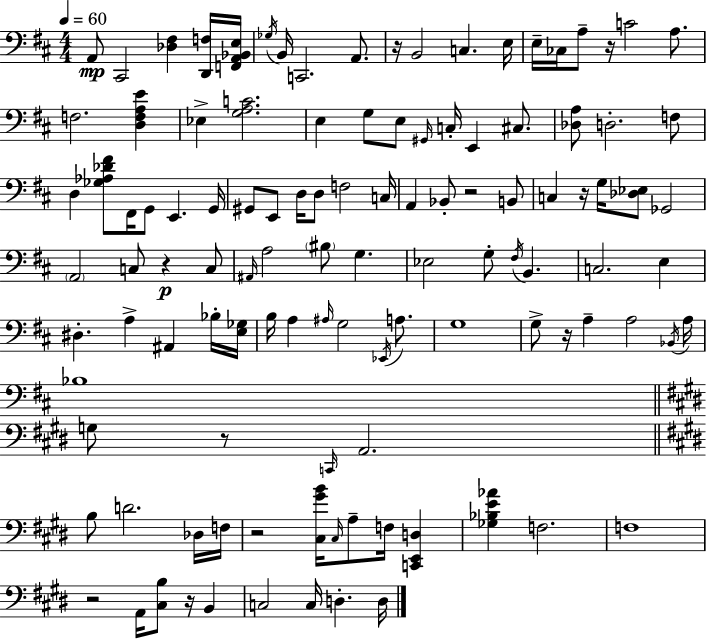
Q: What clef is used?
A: bass